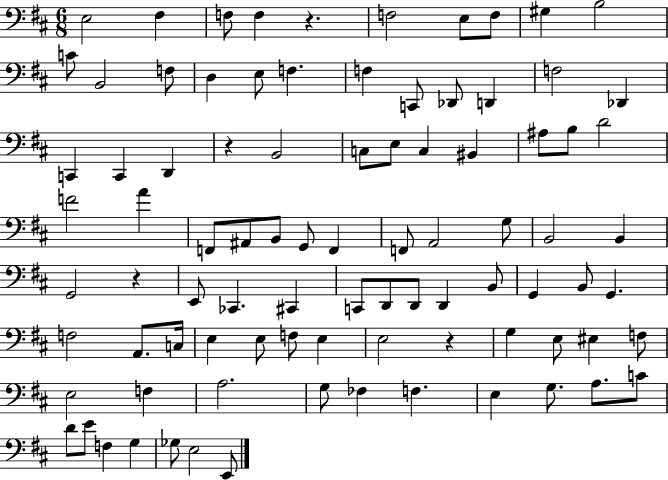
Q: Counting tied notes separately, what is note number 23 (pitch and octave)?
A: C2